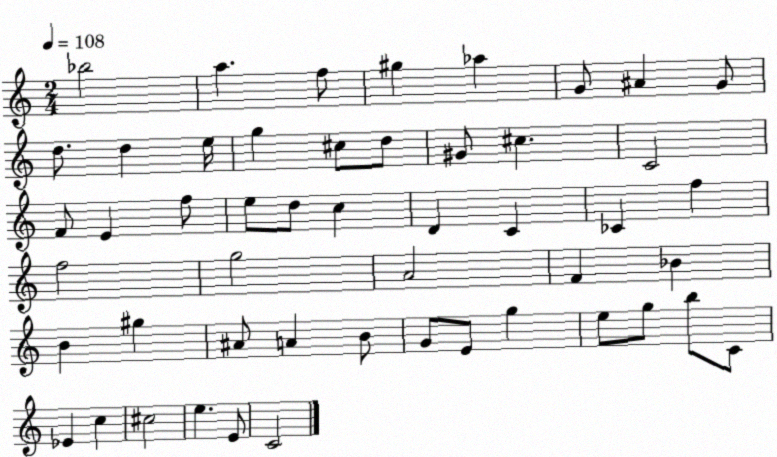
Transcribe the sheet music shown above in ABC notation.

X:1
T:
M:2/4
L:1/8
Q:1/4=108
K:C
_b4 | a3 f | ^g2 _a2 | G ^A2 G |
d3/2 d2 e/2 | g2 ^c d | ^G ^c3 | C4 |
F E2 f | e d c2 | D2 C2 | _C2 f2 |
f4 | g4 | A4 | F2 _B2 |
B2 ^g2 | ^A =A2 B | G E g2 | e g b C |
_E2 c2 | ^c4 | e3 E | C4 |]